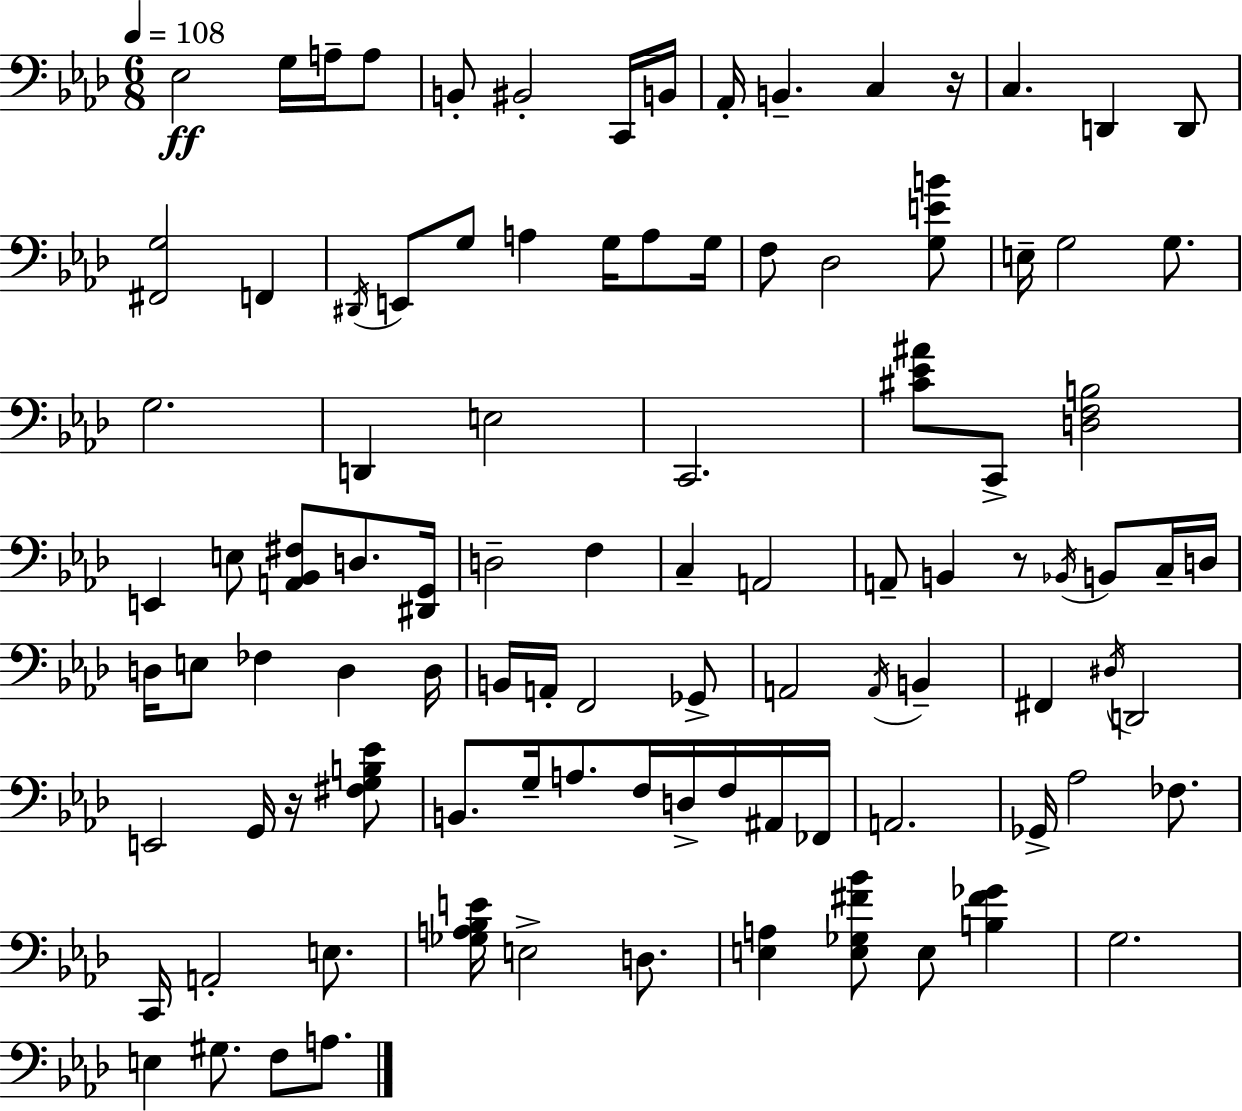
X:1
T:
M:6/8
L:1/8
Q:1/4=108
K:Fm clef=bass
!ff!E,4 G,/2 !tenuto!=A,/2 =A, | .=B,, .^B,,4 C,,/2 =B,,/2 | .A,,/2 !tenuto!=B,,3 C,2 z/2 | C,3 =D,,2 =D,, |
[^F,,G,]4 =F,,2 | {/^D,,/2} =E,, G, =A,2 G,/2 =A, G,/2 | F, D,4 [G,=E=B] | !tenuto!=E,/2 G,4 G,3/2 |
G,6 | =D,,2 =E,4 | C,,6 | [^CE^A] !accent!=C,, [=D,F,=B,]4 |
=E,,2 =E, [=A,,B,,^F,] =D,3/2 [^D,,G,,]/2 | !tenuto!=D,4 F,2 | !tenuto!C,2 =A,,4 | !tenuto!=A,, =B,,2 z {/_B,,/2} =B,, !tenuto!C,/2 =D,/2 |
=D,/2 =E, _F,2 =D,2 =D,/2 | =B,,/2 .=A,,/2 F,,4 !accent!_G,, | =A,,4 {/=A,,/2} !tenuto!=B,,2 | ^F,,2 {/^D,/2} =D,,4 |
=E,,4 G,,/2 z/2 [^F,G,=B,_E] | =B,,3/2 !tenuto!G,/2 =A,3/2 F,/2 !accent!=D,/2 F,/2 ^A,,/2 _F,,/2 | =A,,6 | !accent!_G,,/2 A,4 _F,3/2 |
C,,/2 .=A,,4 =E,3/2 | [_G,=A,B,=E]/2 !accent!=E,4 =D,3/2 | [=E,=A,]2 [=E,_G,^FB] =E, [=B,^F_G]2 | G,6 |
=E,2 ^G,3/2 F, =A,3/2 |]